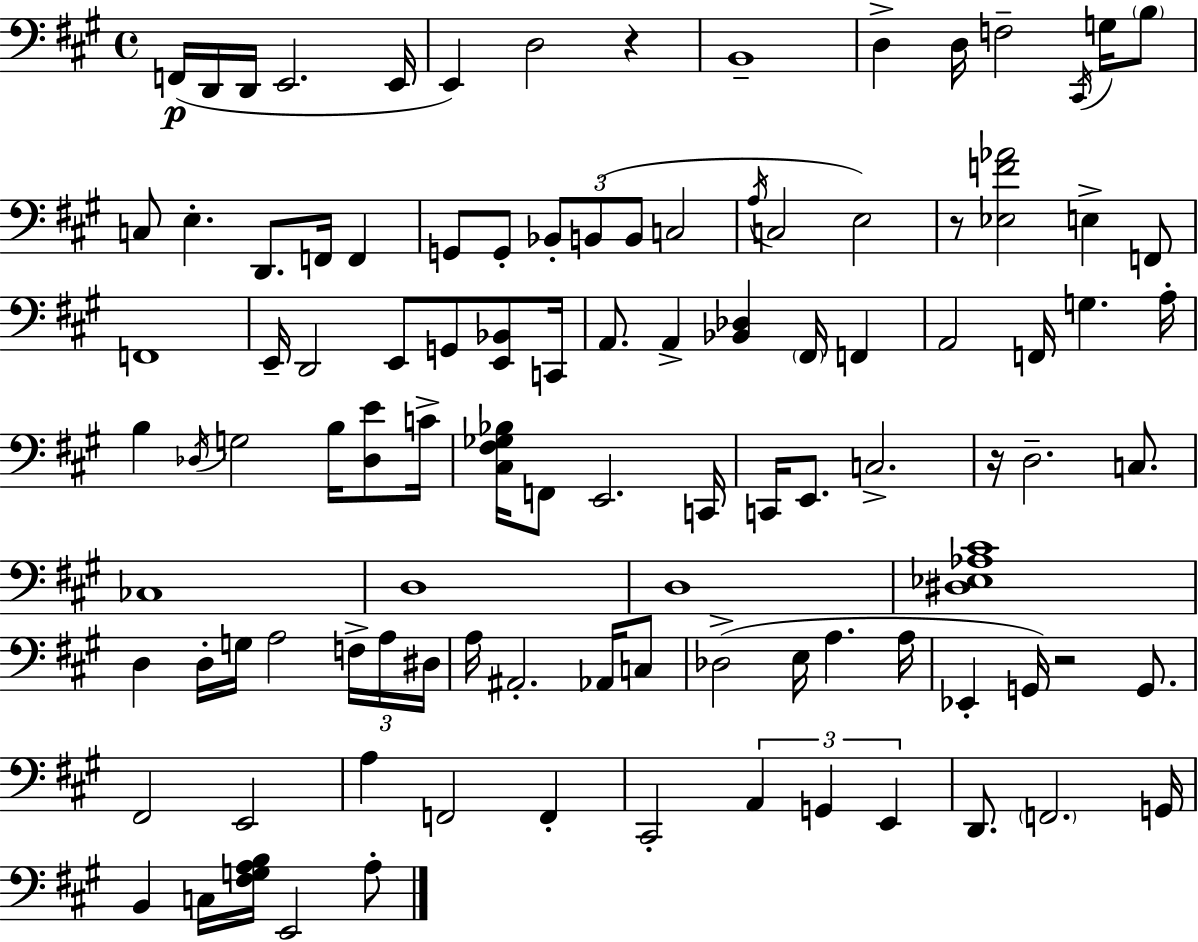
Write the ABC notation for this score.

X:1
T:
M:C
L:1/8
K:A clef=bass
(!p!=F,,/2 D,,/2 D,,/2 E,,6 E,,/2 | E,,2) D,4 z2 | !tenuto!B,,8 | !accent!D,2 D,/2 !tenuto!=F,4 {/C,,/2} =G,/2 B, |
=C, .E,3 D,,3/2 =F,,/2 =F,,2 | =G,, .=G,, (3._B,, (=B,, =B,, =C,4 | {/A,/2} =C,4 E,4) | z [_E,=F_A]4 !accent!=E,2 =F,, |
=F,,8 | !tenuto!E,,/2 D,,4 E,, =G,, [E,,_B,,] =C,,/2 | A,,3/2 !accent!A,,2 [_B,,_D,]2 F,,/2 =F,,2 | A,,4 =F,,/2 =G,3 .A,/2 |
B,2 {/_D,/2} =G,4 B,/2 [_D,E] !accent!=C/2 | [C,F,_G,_B,]/2 =F,, E,,6 =C,,/2 | =C,,/2 E,,3/2 !accent!=C,6 | z/2 !tenuto!D,6 =C,3/2 |
_C,8 | D,8 | D,8 | [^D,_E,_A,C]8 |
D,2 .D,/2 =G,/2 A,4 (3!accent!=F,/2 A,/2 ^D,/2 | A,/2 .^A,,6 _A,,/2 =C, | (!accent!_D,4 E,/2 A,3 A,/2 | ._E,,2 =G,,/2) z4 =G,,3/2 |
F,,4 E,,4 | A,2 =F,,4 .=F,,2 | .C,,4 (3A,,2 =G,,2 E,,2 | D,,3/2 =F,,6 =G,,/2 |
B,,2 =C,/2 [F,=G,A,B,]/2 E,,4 .A, |]